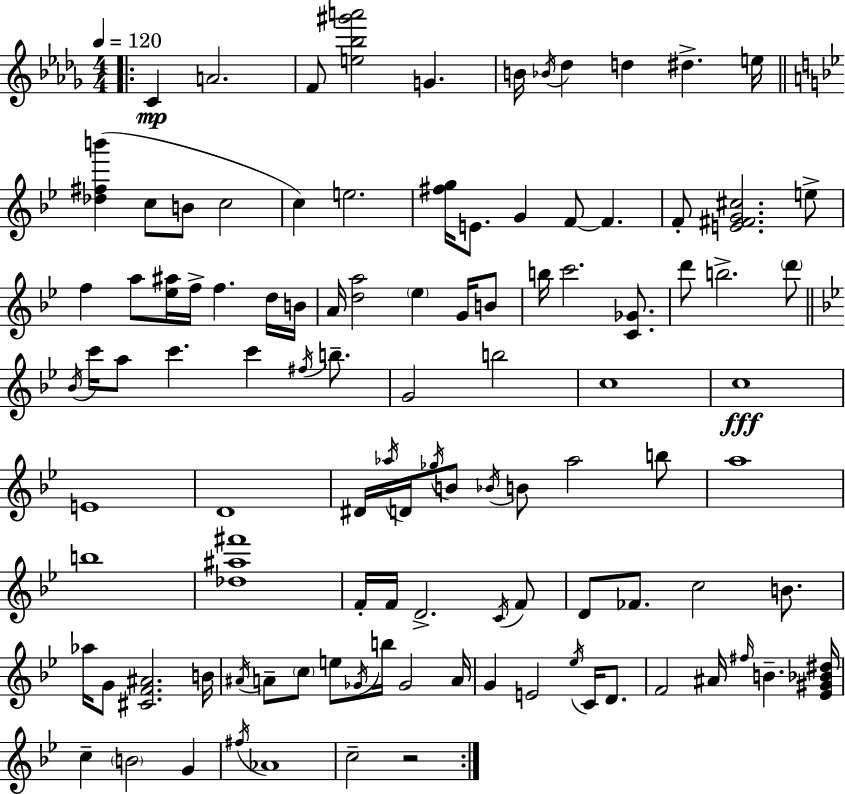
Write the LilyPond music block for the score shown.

{
  \clef treble
  \numericTimeSignature
  \time 4/4
  \key bes \minor
  \tempo 4 = 120
  \repeat volta 2 { \bar ".|:" c'4\mp a'2. | f'8 <e'' bes'' gis''' a'''>2 g'4. | b'16 \acciaccatura { bes'16 } des''4 d''4 dis''4.-> e''16 | \bar "||" \break \key bes \major <des'' fis'' b'''>4( c''8 b'8 c''2 | c''4) e''2. | <fis'' g''>16 e'8. g'4 f'8~ f'4. | f'8-. <e' fis' g' cis''>2. e''8-> | \break f''4 a''8 <ees'' ais''>16 f''16-> f''4. d''16 b'16 | a'16 <d'' a''>2 \parenthesize ees''4 g'16 b'8 | b''16 c'''2. <c' ges'>8. | d'''8 b''2.-> \parenthesize d'''8 | \break \bar "||" \break \key g \minor \acciaccatura { bes'16 } c'''16 a''8 c'''4. c'''4 \acciaccatura { fis''16 } b''8.-- | g'2 b''2 | c''1 | c''1\fff | \break e'1 | d'1 | dis'16 \acciaccatura { aes''16 } d'16 \acciaccatura { ges''16 } b'8 \acciaccatura { bes'16 } b'8 aes''2 b''8 | a''1 | \break b''1 | <des'' ais'' fis'''>1 | f'16-. f'16 d'2.-> \acciaccatura { c'16 } f'8 | d'8 fes'8. c''2 b'8. | \break aes''16 g'8 <cis' f' ais'>2. b'16 | \acciaccatura { ais'16 } a'8-- \parenthesize c''8 e''8 \acciaccatura { ges'16 } b''16 ges'2 a'16 | g'4 e'2 \acciaccatura { ees''16 } c'16 d'8. | f'2 ais'16 \grace { fis''16 } b'4.-- <ees' gis' bes' dis''>16 | \break c''4-- \parenthesize b'2 g'4 | \acciaccatura { fis''16 } aes'1 | c''2-- r2 | }
}